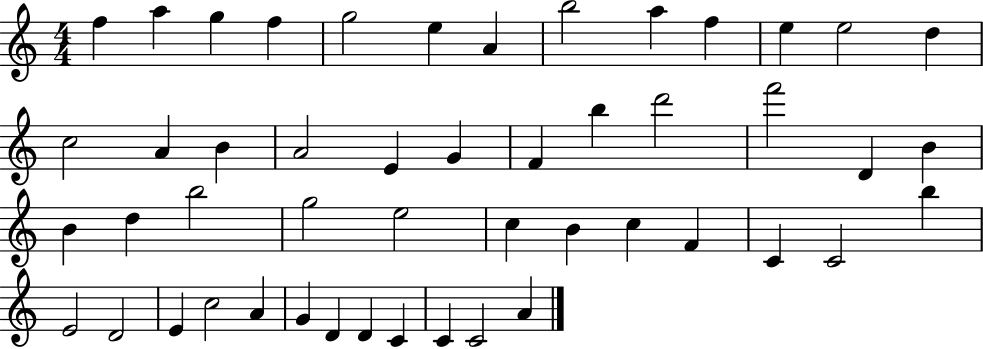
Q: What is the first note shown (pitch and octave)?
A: F5